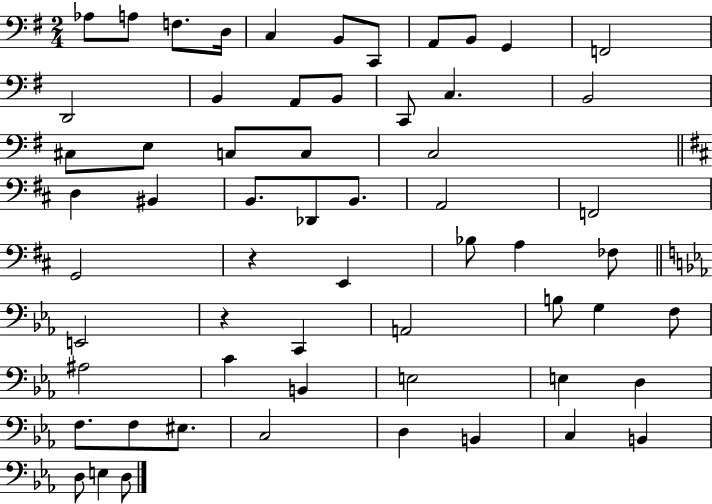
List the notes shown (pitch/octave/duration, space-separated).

Ab3/e A3/e F3/e. D3/s C3/q B2/e C2/e A2/e B2/e G2/q F2/h D2/h B2/q A2/e B2/e C2/e C3/q. B2/h C#3/e E3/e C3/e C3/e C3/h D3/q B#2/q B2/e. Db2/e B2/e. A2/h F2/h G2/h R/q E2/q Bb3/e A3/q Fb3/e E2/h R/q C2/q A2/h B3/e G3/q F3/e A#3/h C4/q B2/q E3/h E3/q D3/q F3/e. F3/e E#3/e. C3/h D3/q B2/q C3/q B2/q D3/e E3/q D3/e